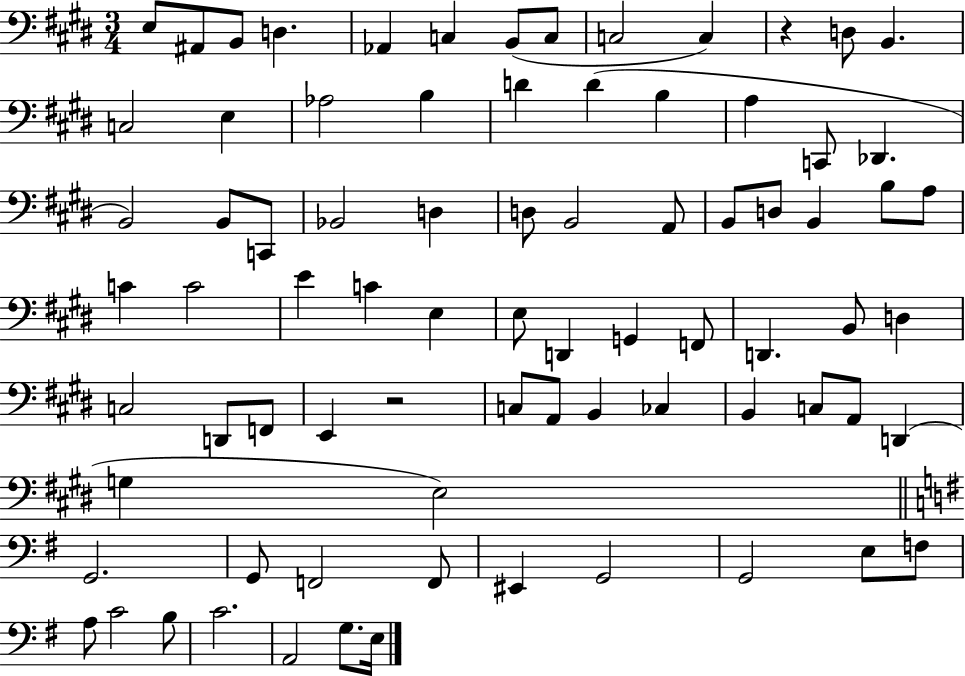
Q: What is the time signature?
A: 3/4